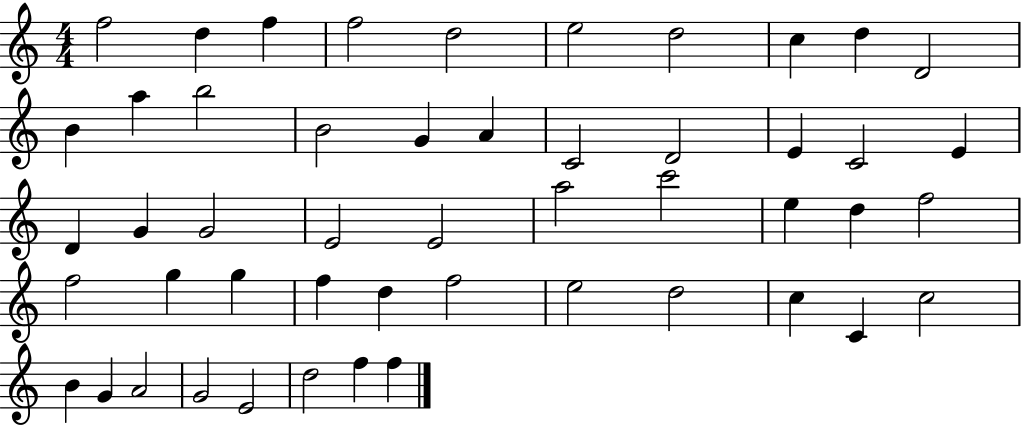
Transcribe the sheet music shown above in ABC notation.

X:1
T:
M:4/4
L:1/8
K:C
f4 d2 f2 | f4 d4 | e4 d4 | c2 d2 D4 |
B2 a2 b4 | B4 G2 A2 | C4 D4 | E2 C4 E2 |
D2 G2 G4 | E4 E4 | a4 c'4 | e2 d2 f4 |
f4 g2 g2 | f2 d2 f4 | e4 d4 | c2 C2 c4 |
B2 G2 A4 | G4 E4 | d4 f2 f2 |]